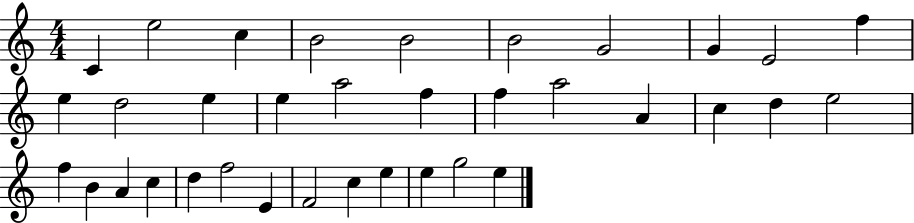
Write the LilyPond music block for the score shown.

{
  \clef treble
  \numericTimeSignature
  \time 4/4
  \key c \major
  c'4 e''2 c''4 | b'2 b'2 | b'2 g'2 | g'4 e'2 f''4 | \break e''4 d''2 e''4 | e''4 a''2 f''4 | f''4 a''2 a'4 | c''4 d''4 e''2 | \break f''4 b'4 a'4 c''4 | d''4 f''2 e'4 | f'2 c''4 e''4 | e''4 g''2 e''4 | \break \bar "|."
}